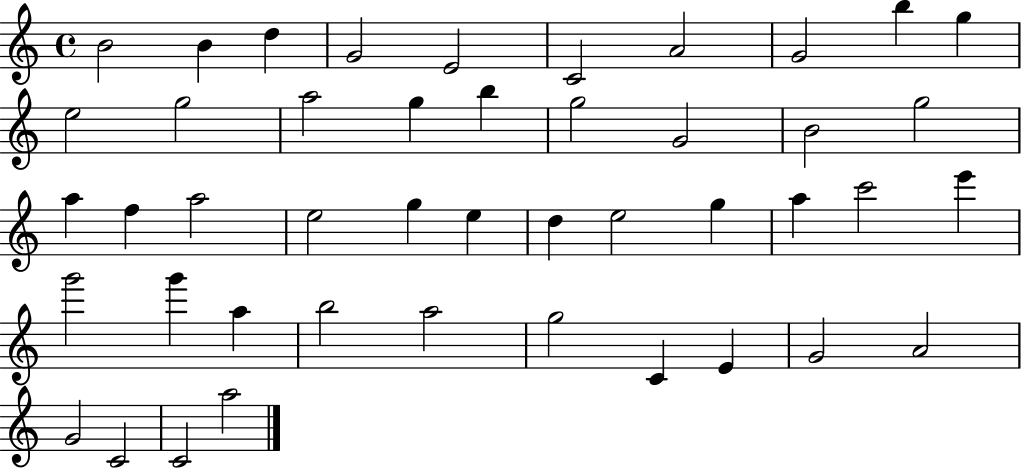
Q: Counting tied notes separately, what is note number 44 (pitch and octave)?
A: C4